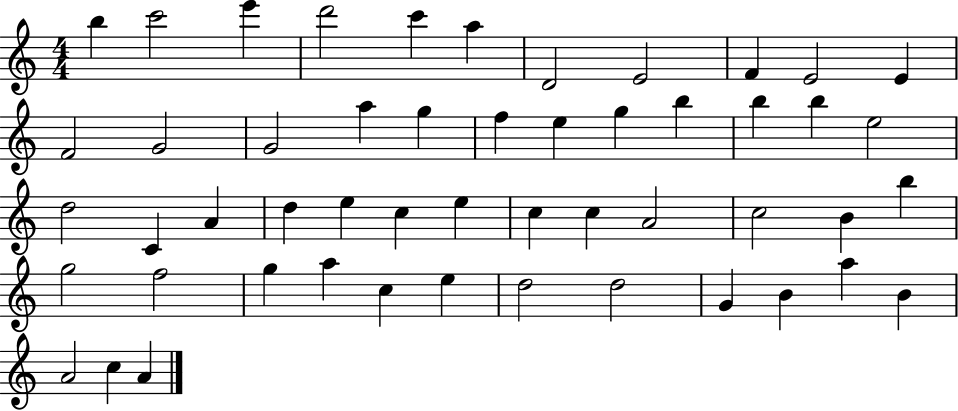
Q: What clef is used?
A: treble